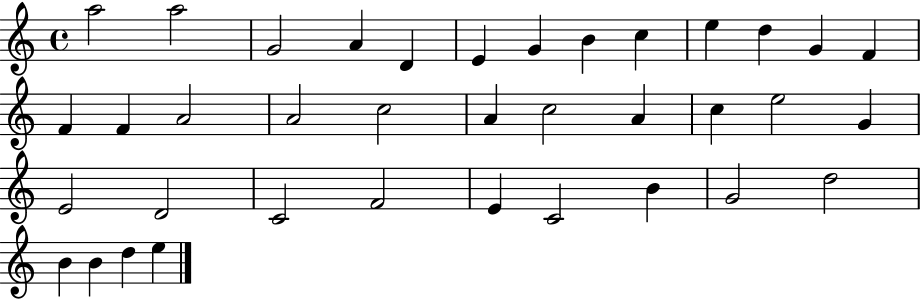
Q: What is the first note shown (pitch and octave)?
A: A5